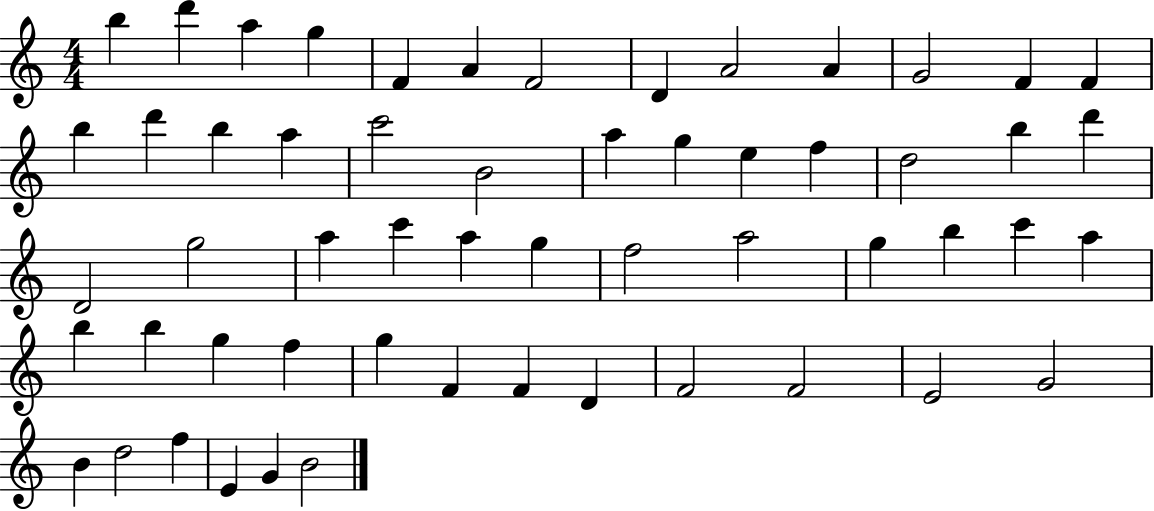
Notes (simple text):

B5/q D6/q A5/q G5/q F4/q A4/q F4/h D4/q A4/h A4/q G4/h F4/q F4/q B5/q D6/q B5/q A5/q C6/h B4/h A5/q G5/q E5/q F5/q D5/h B5/q D6/q D4/h G5/h A5/q C6/q A5/q G5/q F5/h A5/h G5/q B5/q C6/q A5/q B5/q B5/q G5/q F5/q G5/q F4/q F4/q D4/q F4/h F4/h E4/h G4/h B4/q D5/h F5/q E4/q G4/q B4/h